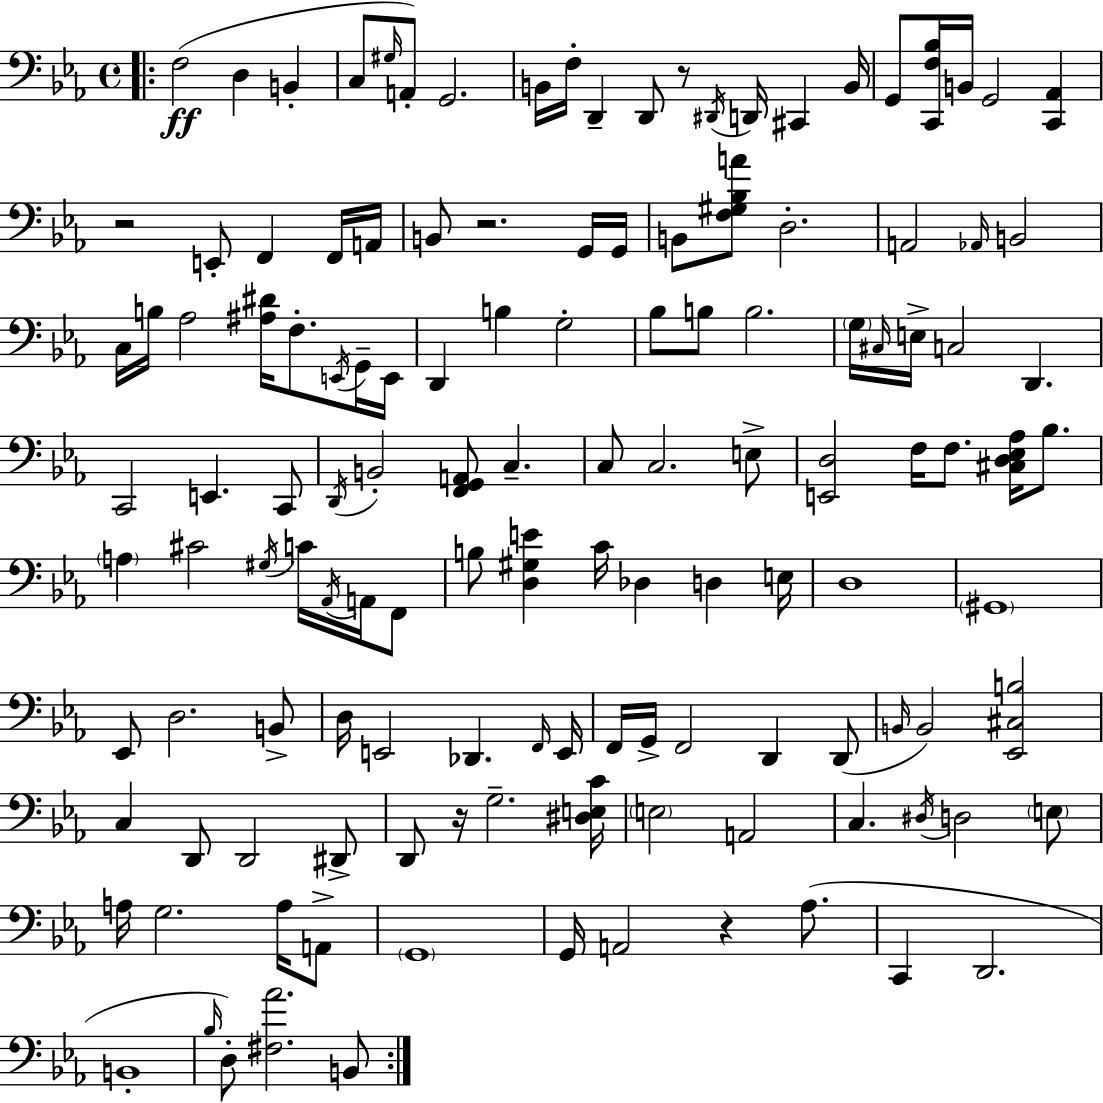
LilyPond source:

{
  \clef bass
  \time 4/4
  \defaultTimeSignature
  \key c \minor
  \repeat volta 2 { \bar ".|:" f2(\ff d4 b,4-. | c8 \grace { gis16 }) a,8-. g,2. | b,16 f16-. d,4-- d,8 r8 \acciaccatura { dis,16 } d,16 cis,4 b,16 | g,8 <c, f bes>16 b,16 g,2 <c, aes,>4 | \break r2 e,8-. f,4 f,16 a,16 | b,8 r2. g,16 g,16 | b,8 <f gis bes a'>8 d2.-. | a,2 \grace { aes,16 } b,2 | \break c16 b16 aes2 <ais dis'>16 f8.-. \acciaccatura { e,16 } g,16-- e,16 | d,4 b4 g2-. | bes8 b8 b2. | \parenthesize g16 \grace { cis16 } e16-> c2 d,4. | \break c,2 e,4. c,8 | \acciaccatura { d,16 } b,2-. <f, g, a,>8 c4.-- | c8 c2. e8-> | <e, d>2 f16 f8. <cis d ees aes>16 bes8. | \break \parenthesize a4 cis'2 \acciaccatura { gis16 } c'16 \acciaccatura { aes,16 } a,16 f,8 | b8 <d gis e'>4 c'16 des4 d4 e16 | d1 | \parenthesize gis,1 | \break ees,8 d2. b,8-> | d16 e,2 des,4. \grace { f,16 } e,16 | f,16 g,16-> f,2 d,4 d,8( | \grace { b,16 } b,2) <ees, cis b>2 | \break c4 d,8 d,2 dis,8-> | d,8 r16 g2.-- <dis e c'>16 | \parenthesize e2 a,2 | c4. \acciaccatura { dis16 } d2 \parenthesize e8 | \break a16 g2. a16 a,8-> | \parenthesize g,1 | g,16 a,2 r4 aes8.( | c,4 d,2. | \break b,1-. | \grace { bes16 } d8-.) <fis aes'>2. b,8 | }
}